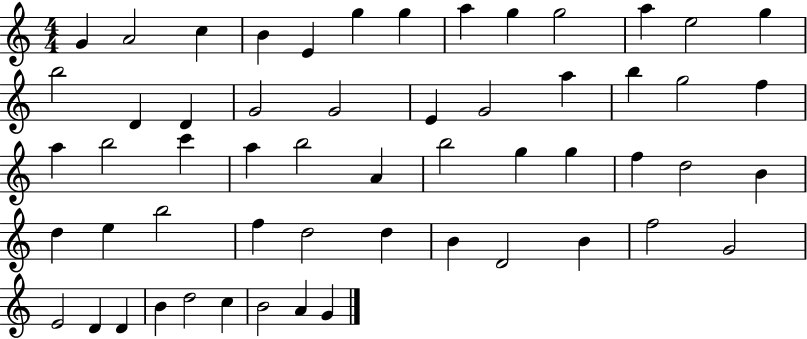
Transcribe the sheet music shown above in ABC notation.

X:1
T:
M:4/4
L:1/8
K:C
G2 A4 c2 | B2 E2 g2 g2 | a2 g2 g4 | a2 e4 g2 |
b4 D2 D2 | G4 G4 | E2 G4 a2 | b2 g4 f2 |
a2 b4 c'2 | a2 b4 A2 | b4 g2 g2 | f2 d4 B2 |
d2 e2 b4 | f2 d4 d2 | B2 D4 B2 | f4 G4 |
E4 D2 D2 | B2 d4 c2 | B4 A2 G2 |]